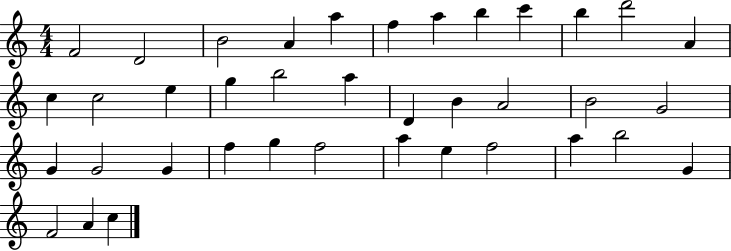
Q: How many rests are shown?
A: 0